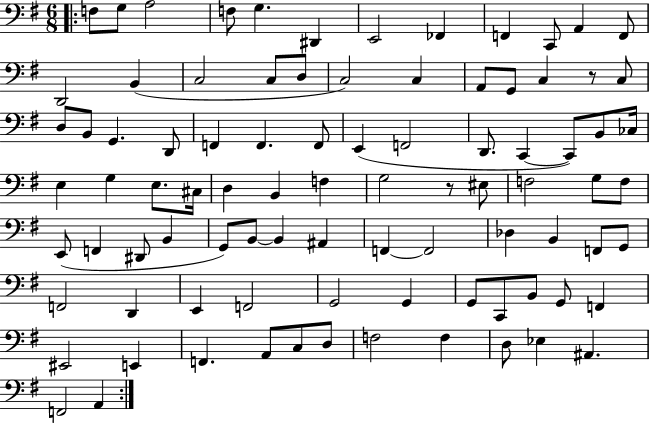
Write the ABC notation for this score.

X:1
T:
M:6/8
L:1/8
K:G clef=bass
|: =F, G, A,4 | =F, G,3 ^D,,2 | E,,4 _F,,2 | =F,,2 C,, A,,2 =F,, |
D,,4 (B,,2 | C,4 C, D, | C,4) C,2 | A,, G,, C,2 z C, |
D, B,, G,,3 D,, | =F,,2 =F,,3 =F,, | (E,,2 =F,,4 | D,,3/2 C,,2- C,,) B,, _C,/2 |
E,2 G,2 E,3/2 ^C,/2 | D,2 B,,2 =F,2 | G,4 z ^E, | =F,4 G, =F, |
(E,, =F,,2 ^D,, B,,2 | G,,) B,,- B,,2 ^A,,2 | =F,,2- =F,,4 | _D,2 B,,2 =F,, G,, |
=F,,4 D,,2 | E,,2 =F,,4 | G,,4 G,,2 | G,, C,, B,, G,, =F,,2 |
^E,,4 =E,,2 | =F,,3 A,, C, D, | =F,4 =F,2 | D, _E,2 ^A,,3 |
=F,,4 A,,2 :|